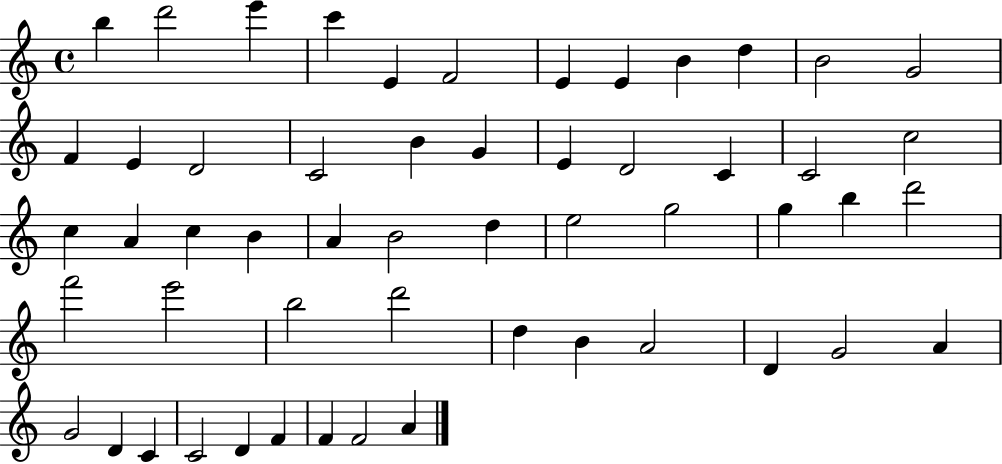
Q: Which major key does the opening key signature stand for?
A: C major